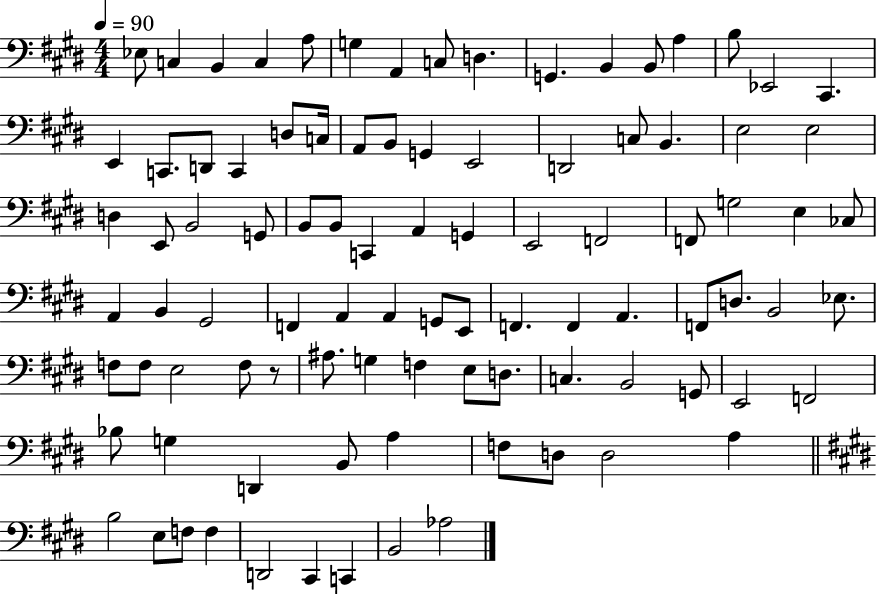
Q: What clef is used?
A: bass